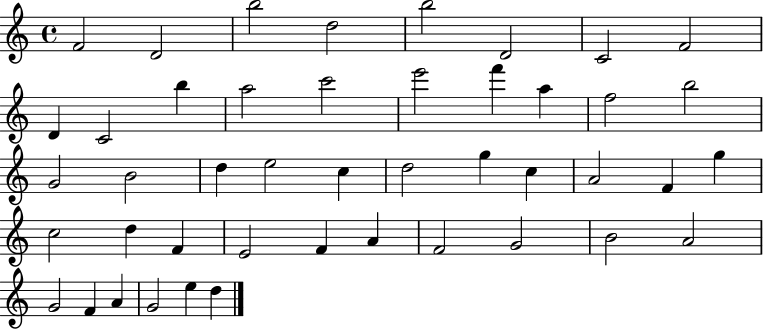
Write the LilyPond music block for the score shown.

{
  \clef treble
  \time 4/4
  \defaultTimeSignature
  \key c \major
  f'2 d'2 | b''2 d''2 | b''2 d'2 | c'2 f'2 | \break d'4 c'2 b''4 | a''2 c'''2 | e'''2 f'''4 a''4 | f''2 b''2 | \break g'2 b'2 | d''4 e''2 c''4 | d''2 g''4 c''4 | a'2 f'4 g''4 | \break c''2 d''4 f'4 | e'2 f'4 a'4 | f'2 g'2 | b'2 a'2 | \break g'2 f'4 a'4 | g'2 e''4 d''4 | \bar "|."
}